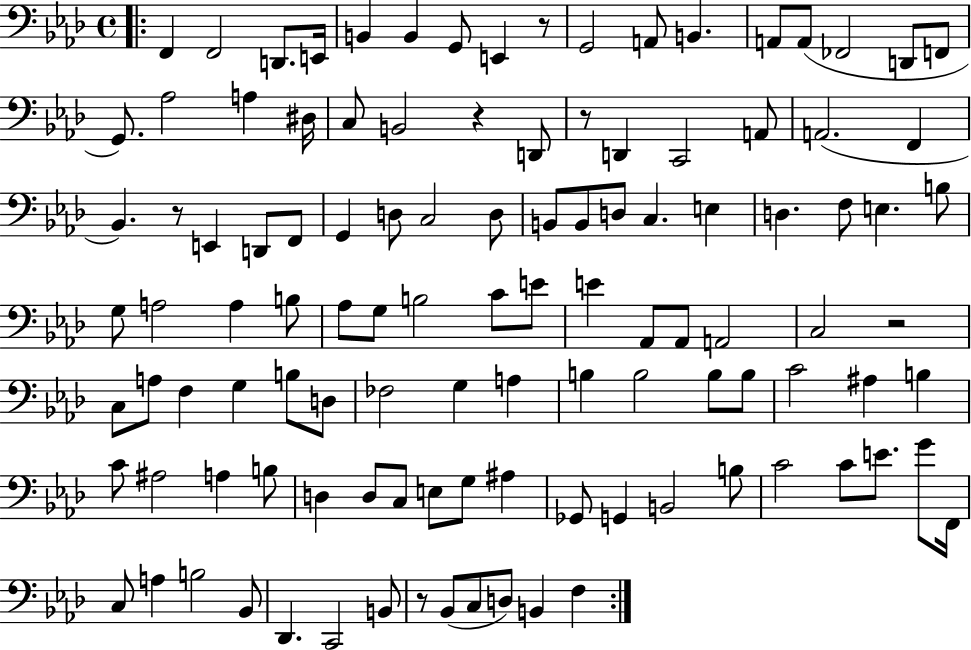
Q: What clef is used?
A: bass